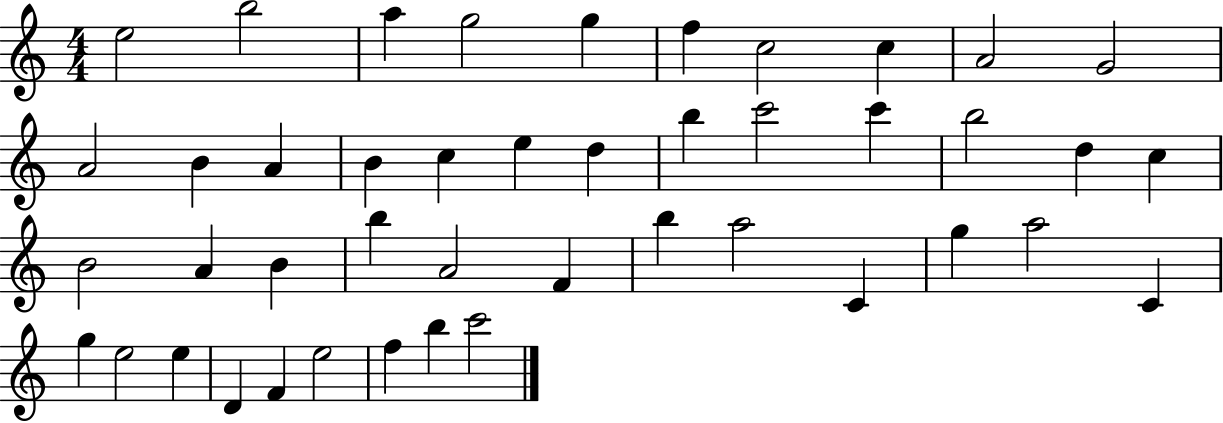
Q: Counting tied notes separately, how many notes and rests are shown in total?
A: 44